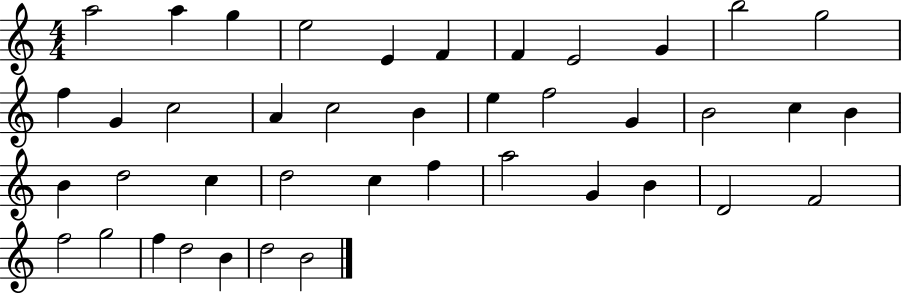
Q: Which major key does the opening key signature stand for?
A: C major